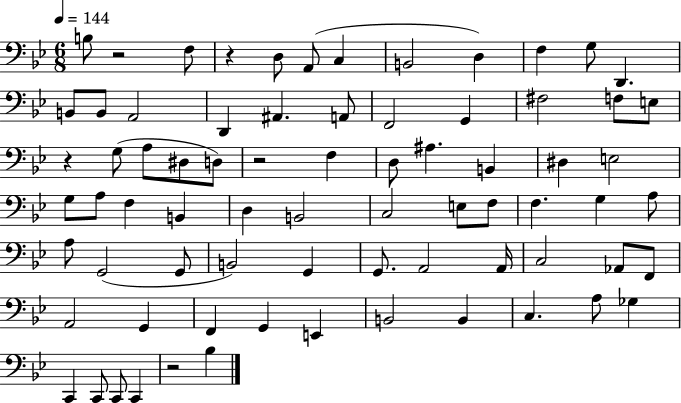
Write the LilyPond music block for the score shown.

{
  \clef bass
  \numericTimeSignature
  \time 6/8
  \key bes \major
  \tempo 4 = 144
  b8 r2 f8 | r4 d8 a,8( c4 | b,2 d4) | f4 g8 d,4. | \break b,8 b,8 a,2 | d,4 ais,4. a,8 | f,2 g,4 | fis2 f8 e8 | \break r4 g8( a8 dis8 d8) | r2 f4 | d8 ais4. b,4 | dis4 e2 | \break g8 a8 f4 b,4 | d4 b,2 | c2 e8 f8 | f4. g4 a8 | \break a8 g,2( g,8 | b,2) g,4 | g,8. a,2 a,16 | c2 aes,8 f,8 | \break a,2 g,4 | f,4 g,4 e,4 | b,2 b,4 | c4. a8 ges4 | \break c,4 c,8 c,8 c,4 | r2 bes4 | \bar "|."
}